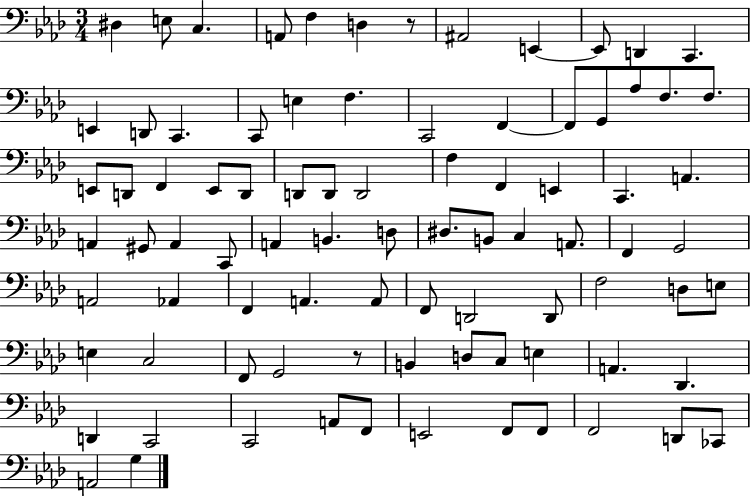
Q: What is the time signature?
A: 3/4